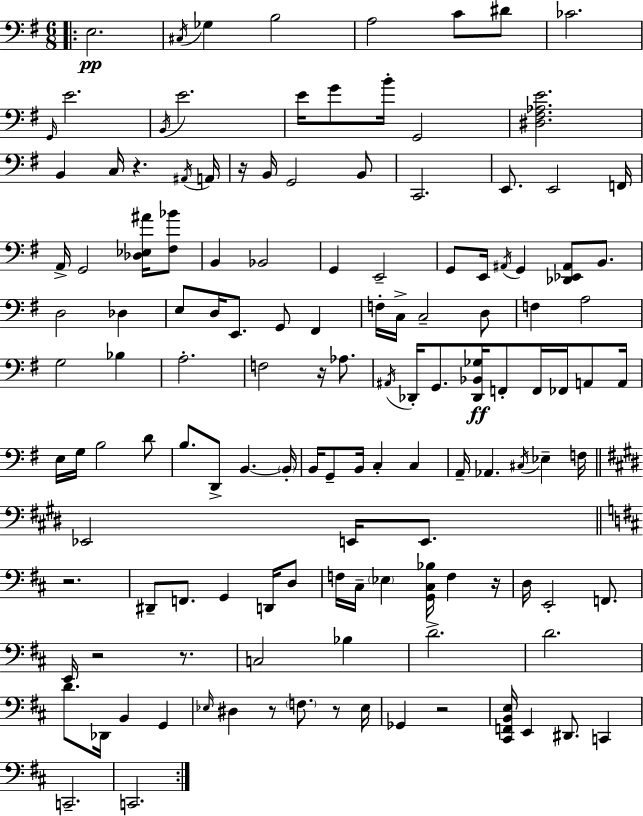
E3/h. {C#3/s} Gb3/q B3/h A3/h C4/e D#4/e Cb4/h. {G2/s} E4/h. {B2/s} E4/h. E4/s G4/e B4/s G2/h [D#3,F#3,Ab3,E4]/h. B2/q C3/s R/q. {A#2/s} A2/s R/s B2/s G2/h B2/e C2/h. E2/e. E2/h F2/s A2/s G2/h [Db3,Eb3,A#4]/s [F#3,Bb4]/e B2/q Bb2/h G2/q E2/h G2/e E2/s {A#2/s} G2/q [Db2,Eb2,A#2]/e B2/e. D3/h Db3/q E3/e D3/s E2/e. G2/e F#2/q F3/s C3/s C3/h D3/e F3/q A3/h G3/h Bb3/q A3/h. F3/h R/s Ab3/e. {A#2/s} Db2/s G2/e. [Db2,Bb2,Gb3]/s F2/e F2/s Fb2/s A2/e A2/s E3/s G3/s B3/h D4/e B3/e. D2/e B2/q. B2/s B2/s G2/e B2/s C3/q C3/q A2/s Ab2/q. {C#3/s} Eb3/q F3/s Eb2/h E2/s E2/e. R/h. D#2/e F2/e. G2/q D2/s D3/e F3/s C#3/s Eb3/q [G2,C#3,Bb3]/s F3/q R/s D3/s E2/h F2/e. E2/s R/h R/e. C3/h Bb3/q D4/h. D4/h. D4/e. Db2/s B2/q G2/q {Eb3/s} D#3/q R/e F3/e. R/e Eb3/s Gb2/q R/h [C#2,F2,B2,E3]/s E2/q D#2/e. C2/q C2/h. C2/h.